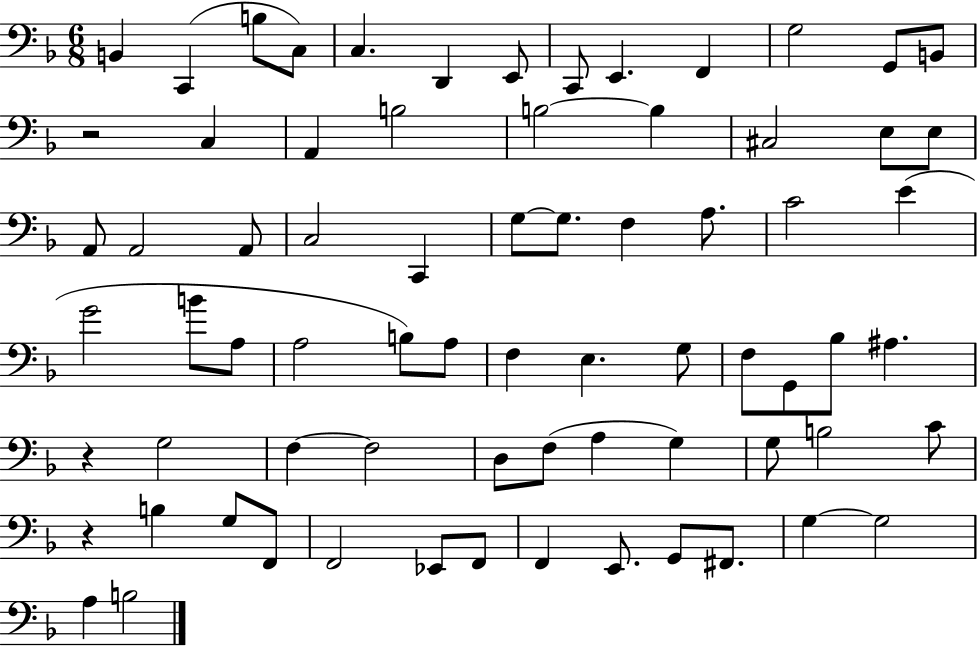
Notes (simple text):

B2/q C2/q B3/e C3/e C3/q. D2/q E2/e C2/e E2/q. F2/q G3/h G2/e B2/e R/h C3/q A2/q B3/h B3/h B3/q C#3/h E3/e E3/e A2/e A2/h A2/e C3/h C2/q G3/e G3/e. F3/q A3/e. C4/h E4/q G4/h B4/e A3/e A3/h B3/e A3/e F3/q E3/q. G3/e F3/e G2/e Bb3/e A#3/q. R/q G3/h F3/q F3/h D3/e F3/e A3/q G3/q G3/e B3/h C4/e R/q B3/q G3/e F2/e F2/h Eb2/e F2/e F2/q E2/e. G2/e F#2/e. G3/q G3/h A3/q B3/h